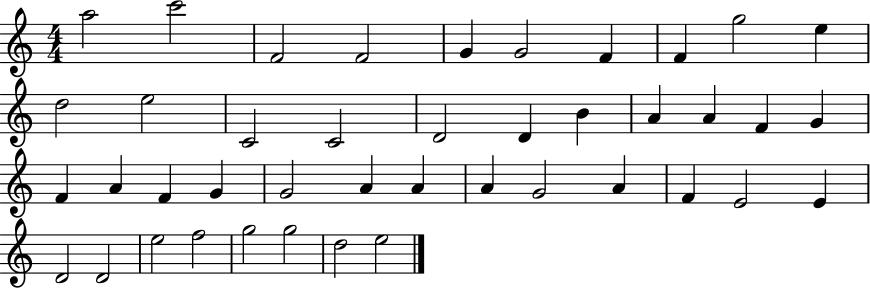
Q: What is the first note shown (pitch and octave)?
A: A5